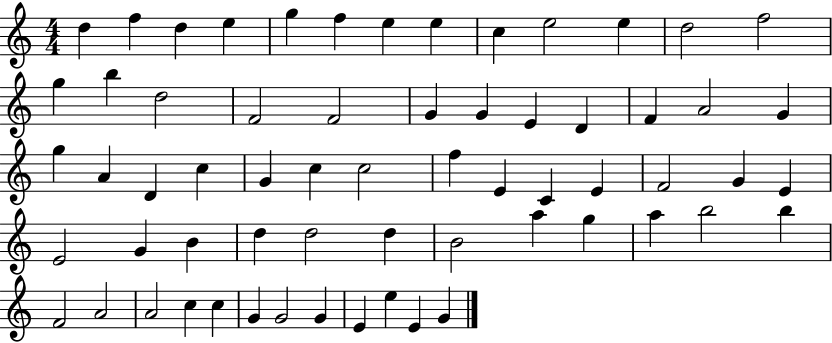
{
  \clef treble
  \numericTimeSignature
  \time 4/4
  \key c \major
  d''4 f''4 d''4 e''4 | g''4 f''4 e''4 e''4 | c''4 e''2 e''4 | d''2 f''2 | \break g''4 b''4 d''2 | f'2 f'2 | g'4 g'4 e'4 d'4 | f'4 a'2 g'4 | \break g''4 a'4 d'4 c''4 | g'4 c''4 c''2 | f''4 e'4 c'4 e'4 | f'2 g'4 e'4 | \break e'2 g'4 b'4 | d''4 d''2 d''4 | b'2 a''4 g''4 | a''4 b''2 b''4 | \break f'2 a'2 | a'2 c''4 c''4 | g'4 g'2 g'4 | e'4 e''4 e'4 g'4 | \break \bar "|."
}